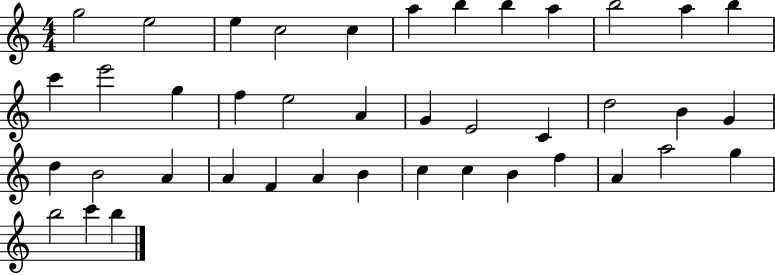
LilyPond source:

{
  \clef treble
  \numericTimeSignature
  \time 4/4
  \key c \major
  g''2 e''2 | e''4 c''2 c''4 | a''4 b''4 b''4 a''4 | b''2 a''4 b''4 | \break c'''4 e'''2 g''4 | f''4 e''2 a'4 | g'4 e'2 c'4 | d''2 b'4 g'4 | \break d''4 b'2 a'4 | a'4 f'4 a'4 b'4 | c''4 c''4 b'4 f''4 | a'4 a''2 g''4 | \break b''2 c'''4 b''4 | \bar "|."
}